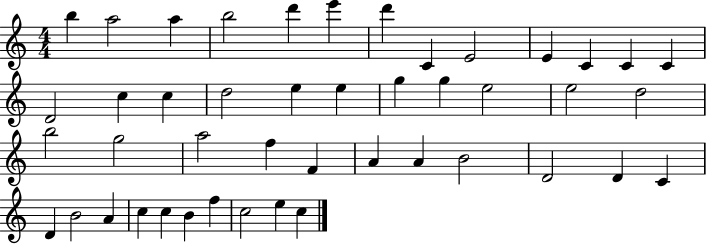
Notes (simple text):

B5/q A5/h A5/q B5/h D6/q E6/q D6/q C4/q E4/h E4/q C4/q C4/q C4/q D4/h C5/q C5/q D5/h E5/q E5/q G5/q G5/q E5/h E5/h D5/h B5/h G5/h A5/h F5/q F4/q A4/q A4/q B4/h D4/h D4/q C4/q D4/q B4/h A4/q C5/q C5/q B4/q F5/q C5/h E5/q C5/q